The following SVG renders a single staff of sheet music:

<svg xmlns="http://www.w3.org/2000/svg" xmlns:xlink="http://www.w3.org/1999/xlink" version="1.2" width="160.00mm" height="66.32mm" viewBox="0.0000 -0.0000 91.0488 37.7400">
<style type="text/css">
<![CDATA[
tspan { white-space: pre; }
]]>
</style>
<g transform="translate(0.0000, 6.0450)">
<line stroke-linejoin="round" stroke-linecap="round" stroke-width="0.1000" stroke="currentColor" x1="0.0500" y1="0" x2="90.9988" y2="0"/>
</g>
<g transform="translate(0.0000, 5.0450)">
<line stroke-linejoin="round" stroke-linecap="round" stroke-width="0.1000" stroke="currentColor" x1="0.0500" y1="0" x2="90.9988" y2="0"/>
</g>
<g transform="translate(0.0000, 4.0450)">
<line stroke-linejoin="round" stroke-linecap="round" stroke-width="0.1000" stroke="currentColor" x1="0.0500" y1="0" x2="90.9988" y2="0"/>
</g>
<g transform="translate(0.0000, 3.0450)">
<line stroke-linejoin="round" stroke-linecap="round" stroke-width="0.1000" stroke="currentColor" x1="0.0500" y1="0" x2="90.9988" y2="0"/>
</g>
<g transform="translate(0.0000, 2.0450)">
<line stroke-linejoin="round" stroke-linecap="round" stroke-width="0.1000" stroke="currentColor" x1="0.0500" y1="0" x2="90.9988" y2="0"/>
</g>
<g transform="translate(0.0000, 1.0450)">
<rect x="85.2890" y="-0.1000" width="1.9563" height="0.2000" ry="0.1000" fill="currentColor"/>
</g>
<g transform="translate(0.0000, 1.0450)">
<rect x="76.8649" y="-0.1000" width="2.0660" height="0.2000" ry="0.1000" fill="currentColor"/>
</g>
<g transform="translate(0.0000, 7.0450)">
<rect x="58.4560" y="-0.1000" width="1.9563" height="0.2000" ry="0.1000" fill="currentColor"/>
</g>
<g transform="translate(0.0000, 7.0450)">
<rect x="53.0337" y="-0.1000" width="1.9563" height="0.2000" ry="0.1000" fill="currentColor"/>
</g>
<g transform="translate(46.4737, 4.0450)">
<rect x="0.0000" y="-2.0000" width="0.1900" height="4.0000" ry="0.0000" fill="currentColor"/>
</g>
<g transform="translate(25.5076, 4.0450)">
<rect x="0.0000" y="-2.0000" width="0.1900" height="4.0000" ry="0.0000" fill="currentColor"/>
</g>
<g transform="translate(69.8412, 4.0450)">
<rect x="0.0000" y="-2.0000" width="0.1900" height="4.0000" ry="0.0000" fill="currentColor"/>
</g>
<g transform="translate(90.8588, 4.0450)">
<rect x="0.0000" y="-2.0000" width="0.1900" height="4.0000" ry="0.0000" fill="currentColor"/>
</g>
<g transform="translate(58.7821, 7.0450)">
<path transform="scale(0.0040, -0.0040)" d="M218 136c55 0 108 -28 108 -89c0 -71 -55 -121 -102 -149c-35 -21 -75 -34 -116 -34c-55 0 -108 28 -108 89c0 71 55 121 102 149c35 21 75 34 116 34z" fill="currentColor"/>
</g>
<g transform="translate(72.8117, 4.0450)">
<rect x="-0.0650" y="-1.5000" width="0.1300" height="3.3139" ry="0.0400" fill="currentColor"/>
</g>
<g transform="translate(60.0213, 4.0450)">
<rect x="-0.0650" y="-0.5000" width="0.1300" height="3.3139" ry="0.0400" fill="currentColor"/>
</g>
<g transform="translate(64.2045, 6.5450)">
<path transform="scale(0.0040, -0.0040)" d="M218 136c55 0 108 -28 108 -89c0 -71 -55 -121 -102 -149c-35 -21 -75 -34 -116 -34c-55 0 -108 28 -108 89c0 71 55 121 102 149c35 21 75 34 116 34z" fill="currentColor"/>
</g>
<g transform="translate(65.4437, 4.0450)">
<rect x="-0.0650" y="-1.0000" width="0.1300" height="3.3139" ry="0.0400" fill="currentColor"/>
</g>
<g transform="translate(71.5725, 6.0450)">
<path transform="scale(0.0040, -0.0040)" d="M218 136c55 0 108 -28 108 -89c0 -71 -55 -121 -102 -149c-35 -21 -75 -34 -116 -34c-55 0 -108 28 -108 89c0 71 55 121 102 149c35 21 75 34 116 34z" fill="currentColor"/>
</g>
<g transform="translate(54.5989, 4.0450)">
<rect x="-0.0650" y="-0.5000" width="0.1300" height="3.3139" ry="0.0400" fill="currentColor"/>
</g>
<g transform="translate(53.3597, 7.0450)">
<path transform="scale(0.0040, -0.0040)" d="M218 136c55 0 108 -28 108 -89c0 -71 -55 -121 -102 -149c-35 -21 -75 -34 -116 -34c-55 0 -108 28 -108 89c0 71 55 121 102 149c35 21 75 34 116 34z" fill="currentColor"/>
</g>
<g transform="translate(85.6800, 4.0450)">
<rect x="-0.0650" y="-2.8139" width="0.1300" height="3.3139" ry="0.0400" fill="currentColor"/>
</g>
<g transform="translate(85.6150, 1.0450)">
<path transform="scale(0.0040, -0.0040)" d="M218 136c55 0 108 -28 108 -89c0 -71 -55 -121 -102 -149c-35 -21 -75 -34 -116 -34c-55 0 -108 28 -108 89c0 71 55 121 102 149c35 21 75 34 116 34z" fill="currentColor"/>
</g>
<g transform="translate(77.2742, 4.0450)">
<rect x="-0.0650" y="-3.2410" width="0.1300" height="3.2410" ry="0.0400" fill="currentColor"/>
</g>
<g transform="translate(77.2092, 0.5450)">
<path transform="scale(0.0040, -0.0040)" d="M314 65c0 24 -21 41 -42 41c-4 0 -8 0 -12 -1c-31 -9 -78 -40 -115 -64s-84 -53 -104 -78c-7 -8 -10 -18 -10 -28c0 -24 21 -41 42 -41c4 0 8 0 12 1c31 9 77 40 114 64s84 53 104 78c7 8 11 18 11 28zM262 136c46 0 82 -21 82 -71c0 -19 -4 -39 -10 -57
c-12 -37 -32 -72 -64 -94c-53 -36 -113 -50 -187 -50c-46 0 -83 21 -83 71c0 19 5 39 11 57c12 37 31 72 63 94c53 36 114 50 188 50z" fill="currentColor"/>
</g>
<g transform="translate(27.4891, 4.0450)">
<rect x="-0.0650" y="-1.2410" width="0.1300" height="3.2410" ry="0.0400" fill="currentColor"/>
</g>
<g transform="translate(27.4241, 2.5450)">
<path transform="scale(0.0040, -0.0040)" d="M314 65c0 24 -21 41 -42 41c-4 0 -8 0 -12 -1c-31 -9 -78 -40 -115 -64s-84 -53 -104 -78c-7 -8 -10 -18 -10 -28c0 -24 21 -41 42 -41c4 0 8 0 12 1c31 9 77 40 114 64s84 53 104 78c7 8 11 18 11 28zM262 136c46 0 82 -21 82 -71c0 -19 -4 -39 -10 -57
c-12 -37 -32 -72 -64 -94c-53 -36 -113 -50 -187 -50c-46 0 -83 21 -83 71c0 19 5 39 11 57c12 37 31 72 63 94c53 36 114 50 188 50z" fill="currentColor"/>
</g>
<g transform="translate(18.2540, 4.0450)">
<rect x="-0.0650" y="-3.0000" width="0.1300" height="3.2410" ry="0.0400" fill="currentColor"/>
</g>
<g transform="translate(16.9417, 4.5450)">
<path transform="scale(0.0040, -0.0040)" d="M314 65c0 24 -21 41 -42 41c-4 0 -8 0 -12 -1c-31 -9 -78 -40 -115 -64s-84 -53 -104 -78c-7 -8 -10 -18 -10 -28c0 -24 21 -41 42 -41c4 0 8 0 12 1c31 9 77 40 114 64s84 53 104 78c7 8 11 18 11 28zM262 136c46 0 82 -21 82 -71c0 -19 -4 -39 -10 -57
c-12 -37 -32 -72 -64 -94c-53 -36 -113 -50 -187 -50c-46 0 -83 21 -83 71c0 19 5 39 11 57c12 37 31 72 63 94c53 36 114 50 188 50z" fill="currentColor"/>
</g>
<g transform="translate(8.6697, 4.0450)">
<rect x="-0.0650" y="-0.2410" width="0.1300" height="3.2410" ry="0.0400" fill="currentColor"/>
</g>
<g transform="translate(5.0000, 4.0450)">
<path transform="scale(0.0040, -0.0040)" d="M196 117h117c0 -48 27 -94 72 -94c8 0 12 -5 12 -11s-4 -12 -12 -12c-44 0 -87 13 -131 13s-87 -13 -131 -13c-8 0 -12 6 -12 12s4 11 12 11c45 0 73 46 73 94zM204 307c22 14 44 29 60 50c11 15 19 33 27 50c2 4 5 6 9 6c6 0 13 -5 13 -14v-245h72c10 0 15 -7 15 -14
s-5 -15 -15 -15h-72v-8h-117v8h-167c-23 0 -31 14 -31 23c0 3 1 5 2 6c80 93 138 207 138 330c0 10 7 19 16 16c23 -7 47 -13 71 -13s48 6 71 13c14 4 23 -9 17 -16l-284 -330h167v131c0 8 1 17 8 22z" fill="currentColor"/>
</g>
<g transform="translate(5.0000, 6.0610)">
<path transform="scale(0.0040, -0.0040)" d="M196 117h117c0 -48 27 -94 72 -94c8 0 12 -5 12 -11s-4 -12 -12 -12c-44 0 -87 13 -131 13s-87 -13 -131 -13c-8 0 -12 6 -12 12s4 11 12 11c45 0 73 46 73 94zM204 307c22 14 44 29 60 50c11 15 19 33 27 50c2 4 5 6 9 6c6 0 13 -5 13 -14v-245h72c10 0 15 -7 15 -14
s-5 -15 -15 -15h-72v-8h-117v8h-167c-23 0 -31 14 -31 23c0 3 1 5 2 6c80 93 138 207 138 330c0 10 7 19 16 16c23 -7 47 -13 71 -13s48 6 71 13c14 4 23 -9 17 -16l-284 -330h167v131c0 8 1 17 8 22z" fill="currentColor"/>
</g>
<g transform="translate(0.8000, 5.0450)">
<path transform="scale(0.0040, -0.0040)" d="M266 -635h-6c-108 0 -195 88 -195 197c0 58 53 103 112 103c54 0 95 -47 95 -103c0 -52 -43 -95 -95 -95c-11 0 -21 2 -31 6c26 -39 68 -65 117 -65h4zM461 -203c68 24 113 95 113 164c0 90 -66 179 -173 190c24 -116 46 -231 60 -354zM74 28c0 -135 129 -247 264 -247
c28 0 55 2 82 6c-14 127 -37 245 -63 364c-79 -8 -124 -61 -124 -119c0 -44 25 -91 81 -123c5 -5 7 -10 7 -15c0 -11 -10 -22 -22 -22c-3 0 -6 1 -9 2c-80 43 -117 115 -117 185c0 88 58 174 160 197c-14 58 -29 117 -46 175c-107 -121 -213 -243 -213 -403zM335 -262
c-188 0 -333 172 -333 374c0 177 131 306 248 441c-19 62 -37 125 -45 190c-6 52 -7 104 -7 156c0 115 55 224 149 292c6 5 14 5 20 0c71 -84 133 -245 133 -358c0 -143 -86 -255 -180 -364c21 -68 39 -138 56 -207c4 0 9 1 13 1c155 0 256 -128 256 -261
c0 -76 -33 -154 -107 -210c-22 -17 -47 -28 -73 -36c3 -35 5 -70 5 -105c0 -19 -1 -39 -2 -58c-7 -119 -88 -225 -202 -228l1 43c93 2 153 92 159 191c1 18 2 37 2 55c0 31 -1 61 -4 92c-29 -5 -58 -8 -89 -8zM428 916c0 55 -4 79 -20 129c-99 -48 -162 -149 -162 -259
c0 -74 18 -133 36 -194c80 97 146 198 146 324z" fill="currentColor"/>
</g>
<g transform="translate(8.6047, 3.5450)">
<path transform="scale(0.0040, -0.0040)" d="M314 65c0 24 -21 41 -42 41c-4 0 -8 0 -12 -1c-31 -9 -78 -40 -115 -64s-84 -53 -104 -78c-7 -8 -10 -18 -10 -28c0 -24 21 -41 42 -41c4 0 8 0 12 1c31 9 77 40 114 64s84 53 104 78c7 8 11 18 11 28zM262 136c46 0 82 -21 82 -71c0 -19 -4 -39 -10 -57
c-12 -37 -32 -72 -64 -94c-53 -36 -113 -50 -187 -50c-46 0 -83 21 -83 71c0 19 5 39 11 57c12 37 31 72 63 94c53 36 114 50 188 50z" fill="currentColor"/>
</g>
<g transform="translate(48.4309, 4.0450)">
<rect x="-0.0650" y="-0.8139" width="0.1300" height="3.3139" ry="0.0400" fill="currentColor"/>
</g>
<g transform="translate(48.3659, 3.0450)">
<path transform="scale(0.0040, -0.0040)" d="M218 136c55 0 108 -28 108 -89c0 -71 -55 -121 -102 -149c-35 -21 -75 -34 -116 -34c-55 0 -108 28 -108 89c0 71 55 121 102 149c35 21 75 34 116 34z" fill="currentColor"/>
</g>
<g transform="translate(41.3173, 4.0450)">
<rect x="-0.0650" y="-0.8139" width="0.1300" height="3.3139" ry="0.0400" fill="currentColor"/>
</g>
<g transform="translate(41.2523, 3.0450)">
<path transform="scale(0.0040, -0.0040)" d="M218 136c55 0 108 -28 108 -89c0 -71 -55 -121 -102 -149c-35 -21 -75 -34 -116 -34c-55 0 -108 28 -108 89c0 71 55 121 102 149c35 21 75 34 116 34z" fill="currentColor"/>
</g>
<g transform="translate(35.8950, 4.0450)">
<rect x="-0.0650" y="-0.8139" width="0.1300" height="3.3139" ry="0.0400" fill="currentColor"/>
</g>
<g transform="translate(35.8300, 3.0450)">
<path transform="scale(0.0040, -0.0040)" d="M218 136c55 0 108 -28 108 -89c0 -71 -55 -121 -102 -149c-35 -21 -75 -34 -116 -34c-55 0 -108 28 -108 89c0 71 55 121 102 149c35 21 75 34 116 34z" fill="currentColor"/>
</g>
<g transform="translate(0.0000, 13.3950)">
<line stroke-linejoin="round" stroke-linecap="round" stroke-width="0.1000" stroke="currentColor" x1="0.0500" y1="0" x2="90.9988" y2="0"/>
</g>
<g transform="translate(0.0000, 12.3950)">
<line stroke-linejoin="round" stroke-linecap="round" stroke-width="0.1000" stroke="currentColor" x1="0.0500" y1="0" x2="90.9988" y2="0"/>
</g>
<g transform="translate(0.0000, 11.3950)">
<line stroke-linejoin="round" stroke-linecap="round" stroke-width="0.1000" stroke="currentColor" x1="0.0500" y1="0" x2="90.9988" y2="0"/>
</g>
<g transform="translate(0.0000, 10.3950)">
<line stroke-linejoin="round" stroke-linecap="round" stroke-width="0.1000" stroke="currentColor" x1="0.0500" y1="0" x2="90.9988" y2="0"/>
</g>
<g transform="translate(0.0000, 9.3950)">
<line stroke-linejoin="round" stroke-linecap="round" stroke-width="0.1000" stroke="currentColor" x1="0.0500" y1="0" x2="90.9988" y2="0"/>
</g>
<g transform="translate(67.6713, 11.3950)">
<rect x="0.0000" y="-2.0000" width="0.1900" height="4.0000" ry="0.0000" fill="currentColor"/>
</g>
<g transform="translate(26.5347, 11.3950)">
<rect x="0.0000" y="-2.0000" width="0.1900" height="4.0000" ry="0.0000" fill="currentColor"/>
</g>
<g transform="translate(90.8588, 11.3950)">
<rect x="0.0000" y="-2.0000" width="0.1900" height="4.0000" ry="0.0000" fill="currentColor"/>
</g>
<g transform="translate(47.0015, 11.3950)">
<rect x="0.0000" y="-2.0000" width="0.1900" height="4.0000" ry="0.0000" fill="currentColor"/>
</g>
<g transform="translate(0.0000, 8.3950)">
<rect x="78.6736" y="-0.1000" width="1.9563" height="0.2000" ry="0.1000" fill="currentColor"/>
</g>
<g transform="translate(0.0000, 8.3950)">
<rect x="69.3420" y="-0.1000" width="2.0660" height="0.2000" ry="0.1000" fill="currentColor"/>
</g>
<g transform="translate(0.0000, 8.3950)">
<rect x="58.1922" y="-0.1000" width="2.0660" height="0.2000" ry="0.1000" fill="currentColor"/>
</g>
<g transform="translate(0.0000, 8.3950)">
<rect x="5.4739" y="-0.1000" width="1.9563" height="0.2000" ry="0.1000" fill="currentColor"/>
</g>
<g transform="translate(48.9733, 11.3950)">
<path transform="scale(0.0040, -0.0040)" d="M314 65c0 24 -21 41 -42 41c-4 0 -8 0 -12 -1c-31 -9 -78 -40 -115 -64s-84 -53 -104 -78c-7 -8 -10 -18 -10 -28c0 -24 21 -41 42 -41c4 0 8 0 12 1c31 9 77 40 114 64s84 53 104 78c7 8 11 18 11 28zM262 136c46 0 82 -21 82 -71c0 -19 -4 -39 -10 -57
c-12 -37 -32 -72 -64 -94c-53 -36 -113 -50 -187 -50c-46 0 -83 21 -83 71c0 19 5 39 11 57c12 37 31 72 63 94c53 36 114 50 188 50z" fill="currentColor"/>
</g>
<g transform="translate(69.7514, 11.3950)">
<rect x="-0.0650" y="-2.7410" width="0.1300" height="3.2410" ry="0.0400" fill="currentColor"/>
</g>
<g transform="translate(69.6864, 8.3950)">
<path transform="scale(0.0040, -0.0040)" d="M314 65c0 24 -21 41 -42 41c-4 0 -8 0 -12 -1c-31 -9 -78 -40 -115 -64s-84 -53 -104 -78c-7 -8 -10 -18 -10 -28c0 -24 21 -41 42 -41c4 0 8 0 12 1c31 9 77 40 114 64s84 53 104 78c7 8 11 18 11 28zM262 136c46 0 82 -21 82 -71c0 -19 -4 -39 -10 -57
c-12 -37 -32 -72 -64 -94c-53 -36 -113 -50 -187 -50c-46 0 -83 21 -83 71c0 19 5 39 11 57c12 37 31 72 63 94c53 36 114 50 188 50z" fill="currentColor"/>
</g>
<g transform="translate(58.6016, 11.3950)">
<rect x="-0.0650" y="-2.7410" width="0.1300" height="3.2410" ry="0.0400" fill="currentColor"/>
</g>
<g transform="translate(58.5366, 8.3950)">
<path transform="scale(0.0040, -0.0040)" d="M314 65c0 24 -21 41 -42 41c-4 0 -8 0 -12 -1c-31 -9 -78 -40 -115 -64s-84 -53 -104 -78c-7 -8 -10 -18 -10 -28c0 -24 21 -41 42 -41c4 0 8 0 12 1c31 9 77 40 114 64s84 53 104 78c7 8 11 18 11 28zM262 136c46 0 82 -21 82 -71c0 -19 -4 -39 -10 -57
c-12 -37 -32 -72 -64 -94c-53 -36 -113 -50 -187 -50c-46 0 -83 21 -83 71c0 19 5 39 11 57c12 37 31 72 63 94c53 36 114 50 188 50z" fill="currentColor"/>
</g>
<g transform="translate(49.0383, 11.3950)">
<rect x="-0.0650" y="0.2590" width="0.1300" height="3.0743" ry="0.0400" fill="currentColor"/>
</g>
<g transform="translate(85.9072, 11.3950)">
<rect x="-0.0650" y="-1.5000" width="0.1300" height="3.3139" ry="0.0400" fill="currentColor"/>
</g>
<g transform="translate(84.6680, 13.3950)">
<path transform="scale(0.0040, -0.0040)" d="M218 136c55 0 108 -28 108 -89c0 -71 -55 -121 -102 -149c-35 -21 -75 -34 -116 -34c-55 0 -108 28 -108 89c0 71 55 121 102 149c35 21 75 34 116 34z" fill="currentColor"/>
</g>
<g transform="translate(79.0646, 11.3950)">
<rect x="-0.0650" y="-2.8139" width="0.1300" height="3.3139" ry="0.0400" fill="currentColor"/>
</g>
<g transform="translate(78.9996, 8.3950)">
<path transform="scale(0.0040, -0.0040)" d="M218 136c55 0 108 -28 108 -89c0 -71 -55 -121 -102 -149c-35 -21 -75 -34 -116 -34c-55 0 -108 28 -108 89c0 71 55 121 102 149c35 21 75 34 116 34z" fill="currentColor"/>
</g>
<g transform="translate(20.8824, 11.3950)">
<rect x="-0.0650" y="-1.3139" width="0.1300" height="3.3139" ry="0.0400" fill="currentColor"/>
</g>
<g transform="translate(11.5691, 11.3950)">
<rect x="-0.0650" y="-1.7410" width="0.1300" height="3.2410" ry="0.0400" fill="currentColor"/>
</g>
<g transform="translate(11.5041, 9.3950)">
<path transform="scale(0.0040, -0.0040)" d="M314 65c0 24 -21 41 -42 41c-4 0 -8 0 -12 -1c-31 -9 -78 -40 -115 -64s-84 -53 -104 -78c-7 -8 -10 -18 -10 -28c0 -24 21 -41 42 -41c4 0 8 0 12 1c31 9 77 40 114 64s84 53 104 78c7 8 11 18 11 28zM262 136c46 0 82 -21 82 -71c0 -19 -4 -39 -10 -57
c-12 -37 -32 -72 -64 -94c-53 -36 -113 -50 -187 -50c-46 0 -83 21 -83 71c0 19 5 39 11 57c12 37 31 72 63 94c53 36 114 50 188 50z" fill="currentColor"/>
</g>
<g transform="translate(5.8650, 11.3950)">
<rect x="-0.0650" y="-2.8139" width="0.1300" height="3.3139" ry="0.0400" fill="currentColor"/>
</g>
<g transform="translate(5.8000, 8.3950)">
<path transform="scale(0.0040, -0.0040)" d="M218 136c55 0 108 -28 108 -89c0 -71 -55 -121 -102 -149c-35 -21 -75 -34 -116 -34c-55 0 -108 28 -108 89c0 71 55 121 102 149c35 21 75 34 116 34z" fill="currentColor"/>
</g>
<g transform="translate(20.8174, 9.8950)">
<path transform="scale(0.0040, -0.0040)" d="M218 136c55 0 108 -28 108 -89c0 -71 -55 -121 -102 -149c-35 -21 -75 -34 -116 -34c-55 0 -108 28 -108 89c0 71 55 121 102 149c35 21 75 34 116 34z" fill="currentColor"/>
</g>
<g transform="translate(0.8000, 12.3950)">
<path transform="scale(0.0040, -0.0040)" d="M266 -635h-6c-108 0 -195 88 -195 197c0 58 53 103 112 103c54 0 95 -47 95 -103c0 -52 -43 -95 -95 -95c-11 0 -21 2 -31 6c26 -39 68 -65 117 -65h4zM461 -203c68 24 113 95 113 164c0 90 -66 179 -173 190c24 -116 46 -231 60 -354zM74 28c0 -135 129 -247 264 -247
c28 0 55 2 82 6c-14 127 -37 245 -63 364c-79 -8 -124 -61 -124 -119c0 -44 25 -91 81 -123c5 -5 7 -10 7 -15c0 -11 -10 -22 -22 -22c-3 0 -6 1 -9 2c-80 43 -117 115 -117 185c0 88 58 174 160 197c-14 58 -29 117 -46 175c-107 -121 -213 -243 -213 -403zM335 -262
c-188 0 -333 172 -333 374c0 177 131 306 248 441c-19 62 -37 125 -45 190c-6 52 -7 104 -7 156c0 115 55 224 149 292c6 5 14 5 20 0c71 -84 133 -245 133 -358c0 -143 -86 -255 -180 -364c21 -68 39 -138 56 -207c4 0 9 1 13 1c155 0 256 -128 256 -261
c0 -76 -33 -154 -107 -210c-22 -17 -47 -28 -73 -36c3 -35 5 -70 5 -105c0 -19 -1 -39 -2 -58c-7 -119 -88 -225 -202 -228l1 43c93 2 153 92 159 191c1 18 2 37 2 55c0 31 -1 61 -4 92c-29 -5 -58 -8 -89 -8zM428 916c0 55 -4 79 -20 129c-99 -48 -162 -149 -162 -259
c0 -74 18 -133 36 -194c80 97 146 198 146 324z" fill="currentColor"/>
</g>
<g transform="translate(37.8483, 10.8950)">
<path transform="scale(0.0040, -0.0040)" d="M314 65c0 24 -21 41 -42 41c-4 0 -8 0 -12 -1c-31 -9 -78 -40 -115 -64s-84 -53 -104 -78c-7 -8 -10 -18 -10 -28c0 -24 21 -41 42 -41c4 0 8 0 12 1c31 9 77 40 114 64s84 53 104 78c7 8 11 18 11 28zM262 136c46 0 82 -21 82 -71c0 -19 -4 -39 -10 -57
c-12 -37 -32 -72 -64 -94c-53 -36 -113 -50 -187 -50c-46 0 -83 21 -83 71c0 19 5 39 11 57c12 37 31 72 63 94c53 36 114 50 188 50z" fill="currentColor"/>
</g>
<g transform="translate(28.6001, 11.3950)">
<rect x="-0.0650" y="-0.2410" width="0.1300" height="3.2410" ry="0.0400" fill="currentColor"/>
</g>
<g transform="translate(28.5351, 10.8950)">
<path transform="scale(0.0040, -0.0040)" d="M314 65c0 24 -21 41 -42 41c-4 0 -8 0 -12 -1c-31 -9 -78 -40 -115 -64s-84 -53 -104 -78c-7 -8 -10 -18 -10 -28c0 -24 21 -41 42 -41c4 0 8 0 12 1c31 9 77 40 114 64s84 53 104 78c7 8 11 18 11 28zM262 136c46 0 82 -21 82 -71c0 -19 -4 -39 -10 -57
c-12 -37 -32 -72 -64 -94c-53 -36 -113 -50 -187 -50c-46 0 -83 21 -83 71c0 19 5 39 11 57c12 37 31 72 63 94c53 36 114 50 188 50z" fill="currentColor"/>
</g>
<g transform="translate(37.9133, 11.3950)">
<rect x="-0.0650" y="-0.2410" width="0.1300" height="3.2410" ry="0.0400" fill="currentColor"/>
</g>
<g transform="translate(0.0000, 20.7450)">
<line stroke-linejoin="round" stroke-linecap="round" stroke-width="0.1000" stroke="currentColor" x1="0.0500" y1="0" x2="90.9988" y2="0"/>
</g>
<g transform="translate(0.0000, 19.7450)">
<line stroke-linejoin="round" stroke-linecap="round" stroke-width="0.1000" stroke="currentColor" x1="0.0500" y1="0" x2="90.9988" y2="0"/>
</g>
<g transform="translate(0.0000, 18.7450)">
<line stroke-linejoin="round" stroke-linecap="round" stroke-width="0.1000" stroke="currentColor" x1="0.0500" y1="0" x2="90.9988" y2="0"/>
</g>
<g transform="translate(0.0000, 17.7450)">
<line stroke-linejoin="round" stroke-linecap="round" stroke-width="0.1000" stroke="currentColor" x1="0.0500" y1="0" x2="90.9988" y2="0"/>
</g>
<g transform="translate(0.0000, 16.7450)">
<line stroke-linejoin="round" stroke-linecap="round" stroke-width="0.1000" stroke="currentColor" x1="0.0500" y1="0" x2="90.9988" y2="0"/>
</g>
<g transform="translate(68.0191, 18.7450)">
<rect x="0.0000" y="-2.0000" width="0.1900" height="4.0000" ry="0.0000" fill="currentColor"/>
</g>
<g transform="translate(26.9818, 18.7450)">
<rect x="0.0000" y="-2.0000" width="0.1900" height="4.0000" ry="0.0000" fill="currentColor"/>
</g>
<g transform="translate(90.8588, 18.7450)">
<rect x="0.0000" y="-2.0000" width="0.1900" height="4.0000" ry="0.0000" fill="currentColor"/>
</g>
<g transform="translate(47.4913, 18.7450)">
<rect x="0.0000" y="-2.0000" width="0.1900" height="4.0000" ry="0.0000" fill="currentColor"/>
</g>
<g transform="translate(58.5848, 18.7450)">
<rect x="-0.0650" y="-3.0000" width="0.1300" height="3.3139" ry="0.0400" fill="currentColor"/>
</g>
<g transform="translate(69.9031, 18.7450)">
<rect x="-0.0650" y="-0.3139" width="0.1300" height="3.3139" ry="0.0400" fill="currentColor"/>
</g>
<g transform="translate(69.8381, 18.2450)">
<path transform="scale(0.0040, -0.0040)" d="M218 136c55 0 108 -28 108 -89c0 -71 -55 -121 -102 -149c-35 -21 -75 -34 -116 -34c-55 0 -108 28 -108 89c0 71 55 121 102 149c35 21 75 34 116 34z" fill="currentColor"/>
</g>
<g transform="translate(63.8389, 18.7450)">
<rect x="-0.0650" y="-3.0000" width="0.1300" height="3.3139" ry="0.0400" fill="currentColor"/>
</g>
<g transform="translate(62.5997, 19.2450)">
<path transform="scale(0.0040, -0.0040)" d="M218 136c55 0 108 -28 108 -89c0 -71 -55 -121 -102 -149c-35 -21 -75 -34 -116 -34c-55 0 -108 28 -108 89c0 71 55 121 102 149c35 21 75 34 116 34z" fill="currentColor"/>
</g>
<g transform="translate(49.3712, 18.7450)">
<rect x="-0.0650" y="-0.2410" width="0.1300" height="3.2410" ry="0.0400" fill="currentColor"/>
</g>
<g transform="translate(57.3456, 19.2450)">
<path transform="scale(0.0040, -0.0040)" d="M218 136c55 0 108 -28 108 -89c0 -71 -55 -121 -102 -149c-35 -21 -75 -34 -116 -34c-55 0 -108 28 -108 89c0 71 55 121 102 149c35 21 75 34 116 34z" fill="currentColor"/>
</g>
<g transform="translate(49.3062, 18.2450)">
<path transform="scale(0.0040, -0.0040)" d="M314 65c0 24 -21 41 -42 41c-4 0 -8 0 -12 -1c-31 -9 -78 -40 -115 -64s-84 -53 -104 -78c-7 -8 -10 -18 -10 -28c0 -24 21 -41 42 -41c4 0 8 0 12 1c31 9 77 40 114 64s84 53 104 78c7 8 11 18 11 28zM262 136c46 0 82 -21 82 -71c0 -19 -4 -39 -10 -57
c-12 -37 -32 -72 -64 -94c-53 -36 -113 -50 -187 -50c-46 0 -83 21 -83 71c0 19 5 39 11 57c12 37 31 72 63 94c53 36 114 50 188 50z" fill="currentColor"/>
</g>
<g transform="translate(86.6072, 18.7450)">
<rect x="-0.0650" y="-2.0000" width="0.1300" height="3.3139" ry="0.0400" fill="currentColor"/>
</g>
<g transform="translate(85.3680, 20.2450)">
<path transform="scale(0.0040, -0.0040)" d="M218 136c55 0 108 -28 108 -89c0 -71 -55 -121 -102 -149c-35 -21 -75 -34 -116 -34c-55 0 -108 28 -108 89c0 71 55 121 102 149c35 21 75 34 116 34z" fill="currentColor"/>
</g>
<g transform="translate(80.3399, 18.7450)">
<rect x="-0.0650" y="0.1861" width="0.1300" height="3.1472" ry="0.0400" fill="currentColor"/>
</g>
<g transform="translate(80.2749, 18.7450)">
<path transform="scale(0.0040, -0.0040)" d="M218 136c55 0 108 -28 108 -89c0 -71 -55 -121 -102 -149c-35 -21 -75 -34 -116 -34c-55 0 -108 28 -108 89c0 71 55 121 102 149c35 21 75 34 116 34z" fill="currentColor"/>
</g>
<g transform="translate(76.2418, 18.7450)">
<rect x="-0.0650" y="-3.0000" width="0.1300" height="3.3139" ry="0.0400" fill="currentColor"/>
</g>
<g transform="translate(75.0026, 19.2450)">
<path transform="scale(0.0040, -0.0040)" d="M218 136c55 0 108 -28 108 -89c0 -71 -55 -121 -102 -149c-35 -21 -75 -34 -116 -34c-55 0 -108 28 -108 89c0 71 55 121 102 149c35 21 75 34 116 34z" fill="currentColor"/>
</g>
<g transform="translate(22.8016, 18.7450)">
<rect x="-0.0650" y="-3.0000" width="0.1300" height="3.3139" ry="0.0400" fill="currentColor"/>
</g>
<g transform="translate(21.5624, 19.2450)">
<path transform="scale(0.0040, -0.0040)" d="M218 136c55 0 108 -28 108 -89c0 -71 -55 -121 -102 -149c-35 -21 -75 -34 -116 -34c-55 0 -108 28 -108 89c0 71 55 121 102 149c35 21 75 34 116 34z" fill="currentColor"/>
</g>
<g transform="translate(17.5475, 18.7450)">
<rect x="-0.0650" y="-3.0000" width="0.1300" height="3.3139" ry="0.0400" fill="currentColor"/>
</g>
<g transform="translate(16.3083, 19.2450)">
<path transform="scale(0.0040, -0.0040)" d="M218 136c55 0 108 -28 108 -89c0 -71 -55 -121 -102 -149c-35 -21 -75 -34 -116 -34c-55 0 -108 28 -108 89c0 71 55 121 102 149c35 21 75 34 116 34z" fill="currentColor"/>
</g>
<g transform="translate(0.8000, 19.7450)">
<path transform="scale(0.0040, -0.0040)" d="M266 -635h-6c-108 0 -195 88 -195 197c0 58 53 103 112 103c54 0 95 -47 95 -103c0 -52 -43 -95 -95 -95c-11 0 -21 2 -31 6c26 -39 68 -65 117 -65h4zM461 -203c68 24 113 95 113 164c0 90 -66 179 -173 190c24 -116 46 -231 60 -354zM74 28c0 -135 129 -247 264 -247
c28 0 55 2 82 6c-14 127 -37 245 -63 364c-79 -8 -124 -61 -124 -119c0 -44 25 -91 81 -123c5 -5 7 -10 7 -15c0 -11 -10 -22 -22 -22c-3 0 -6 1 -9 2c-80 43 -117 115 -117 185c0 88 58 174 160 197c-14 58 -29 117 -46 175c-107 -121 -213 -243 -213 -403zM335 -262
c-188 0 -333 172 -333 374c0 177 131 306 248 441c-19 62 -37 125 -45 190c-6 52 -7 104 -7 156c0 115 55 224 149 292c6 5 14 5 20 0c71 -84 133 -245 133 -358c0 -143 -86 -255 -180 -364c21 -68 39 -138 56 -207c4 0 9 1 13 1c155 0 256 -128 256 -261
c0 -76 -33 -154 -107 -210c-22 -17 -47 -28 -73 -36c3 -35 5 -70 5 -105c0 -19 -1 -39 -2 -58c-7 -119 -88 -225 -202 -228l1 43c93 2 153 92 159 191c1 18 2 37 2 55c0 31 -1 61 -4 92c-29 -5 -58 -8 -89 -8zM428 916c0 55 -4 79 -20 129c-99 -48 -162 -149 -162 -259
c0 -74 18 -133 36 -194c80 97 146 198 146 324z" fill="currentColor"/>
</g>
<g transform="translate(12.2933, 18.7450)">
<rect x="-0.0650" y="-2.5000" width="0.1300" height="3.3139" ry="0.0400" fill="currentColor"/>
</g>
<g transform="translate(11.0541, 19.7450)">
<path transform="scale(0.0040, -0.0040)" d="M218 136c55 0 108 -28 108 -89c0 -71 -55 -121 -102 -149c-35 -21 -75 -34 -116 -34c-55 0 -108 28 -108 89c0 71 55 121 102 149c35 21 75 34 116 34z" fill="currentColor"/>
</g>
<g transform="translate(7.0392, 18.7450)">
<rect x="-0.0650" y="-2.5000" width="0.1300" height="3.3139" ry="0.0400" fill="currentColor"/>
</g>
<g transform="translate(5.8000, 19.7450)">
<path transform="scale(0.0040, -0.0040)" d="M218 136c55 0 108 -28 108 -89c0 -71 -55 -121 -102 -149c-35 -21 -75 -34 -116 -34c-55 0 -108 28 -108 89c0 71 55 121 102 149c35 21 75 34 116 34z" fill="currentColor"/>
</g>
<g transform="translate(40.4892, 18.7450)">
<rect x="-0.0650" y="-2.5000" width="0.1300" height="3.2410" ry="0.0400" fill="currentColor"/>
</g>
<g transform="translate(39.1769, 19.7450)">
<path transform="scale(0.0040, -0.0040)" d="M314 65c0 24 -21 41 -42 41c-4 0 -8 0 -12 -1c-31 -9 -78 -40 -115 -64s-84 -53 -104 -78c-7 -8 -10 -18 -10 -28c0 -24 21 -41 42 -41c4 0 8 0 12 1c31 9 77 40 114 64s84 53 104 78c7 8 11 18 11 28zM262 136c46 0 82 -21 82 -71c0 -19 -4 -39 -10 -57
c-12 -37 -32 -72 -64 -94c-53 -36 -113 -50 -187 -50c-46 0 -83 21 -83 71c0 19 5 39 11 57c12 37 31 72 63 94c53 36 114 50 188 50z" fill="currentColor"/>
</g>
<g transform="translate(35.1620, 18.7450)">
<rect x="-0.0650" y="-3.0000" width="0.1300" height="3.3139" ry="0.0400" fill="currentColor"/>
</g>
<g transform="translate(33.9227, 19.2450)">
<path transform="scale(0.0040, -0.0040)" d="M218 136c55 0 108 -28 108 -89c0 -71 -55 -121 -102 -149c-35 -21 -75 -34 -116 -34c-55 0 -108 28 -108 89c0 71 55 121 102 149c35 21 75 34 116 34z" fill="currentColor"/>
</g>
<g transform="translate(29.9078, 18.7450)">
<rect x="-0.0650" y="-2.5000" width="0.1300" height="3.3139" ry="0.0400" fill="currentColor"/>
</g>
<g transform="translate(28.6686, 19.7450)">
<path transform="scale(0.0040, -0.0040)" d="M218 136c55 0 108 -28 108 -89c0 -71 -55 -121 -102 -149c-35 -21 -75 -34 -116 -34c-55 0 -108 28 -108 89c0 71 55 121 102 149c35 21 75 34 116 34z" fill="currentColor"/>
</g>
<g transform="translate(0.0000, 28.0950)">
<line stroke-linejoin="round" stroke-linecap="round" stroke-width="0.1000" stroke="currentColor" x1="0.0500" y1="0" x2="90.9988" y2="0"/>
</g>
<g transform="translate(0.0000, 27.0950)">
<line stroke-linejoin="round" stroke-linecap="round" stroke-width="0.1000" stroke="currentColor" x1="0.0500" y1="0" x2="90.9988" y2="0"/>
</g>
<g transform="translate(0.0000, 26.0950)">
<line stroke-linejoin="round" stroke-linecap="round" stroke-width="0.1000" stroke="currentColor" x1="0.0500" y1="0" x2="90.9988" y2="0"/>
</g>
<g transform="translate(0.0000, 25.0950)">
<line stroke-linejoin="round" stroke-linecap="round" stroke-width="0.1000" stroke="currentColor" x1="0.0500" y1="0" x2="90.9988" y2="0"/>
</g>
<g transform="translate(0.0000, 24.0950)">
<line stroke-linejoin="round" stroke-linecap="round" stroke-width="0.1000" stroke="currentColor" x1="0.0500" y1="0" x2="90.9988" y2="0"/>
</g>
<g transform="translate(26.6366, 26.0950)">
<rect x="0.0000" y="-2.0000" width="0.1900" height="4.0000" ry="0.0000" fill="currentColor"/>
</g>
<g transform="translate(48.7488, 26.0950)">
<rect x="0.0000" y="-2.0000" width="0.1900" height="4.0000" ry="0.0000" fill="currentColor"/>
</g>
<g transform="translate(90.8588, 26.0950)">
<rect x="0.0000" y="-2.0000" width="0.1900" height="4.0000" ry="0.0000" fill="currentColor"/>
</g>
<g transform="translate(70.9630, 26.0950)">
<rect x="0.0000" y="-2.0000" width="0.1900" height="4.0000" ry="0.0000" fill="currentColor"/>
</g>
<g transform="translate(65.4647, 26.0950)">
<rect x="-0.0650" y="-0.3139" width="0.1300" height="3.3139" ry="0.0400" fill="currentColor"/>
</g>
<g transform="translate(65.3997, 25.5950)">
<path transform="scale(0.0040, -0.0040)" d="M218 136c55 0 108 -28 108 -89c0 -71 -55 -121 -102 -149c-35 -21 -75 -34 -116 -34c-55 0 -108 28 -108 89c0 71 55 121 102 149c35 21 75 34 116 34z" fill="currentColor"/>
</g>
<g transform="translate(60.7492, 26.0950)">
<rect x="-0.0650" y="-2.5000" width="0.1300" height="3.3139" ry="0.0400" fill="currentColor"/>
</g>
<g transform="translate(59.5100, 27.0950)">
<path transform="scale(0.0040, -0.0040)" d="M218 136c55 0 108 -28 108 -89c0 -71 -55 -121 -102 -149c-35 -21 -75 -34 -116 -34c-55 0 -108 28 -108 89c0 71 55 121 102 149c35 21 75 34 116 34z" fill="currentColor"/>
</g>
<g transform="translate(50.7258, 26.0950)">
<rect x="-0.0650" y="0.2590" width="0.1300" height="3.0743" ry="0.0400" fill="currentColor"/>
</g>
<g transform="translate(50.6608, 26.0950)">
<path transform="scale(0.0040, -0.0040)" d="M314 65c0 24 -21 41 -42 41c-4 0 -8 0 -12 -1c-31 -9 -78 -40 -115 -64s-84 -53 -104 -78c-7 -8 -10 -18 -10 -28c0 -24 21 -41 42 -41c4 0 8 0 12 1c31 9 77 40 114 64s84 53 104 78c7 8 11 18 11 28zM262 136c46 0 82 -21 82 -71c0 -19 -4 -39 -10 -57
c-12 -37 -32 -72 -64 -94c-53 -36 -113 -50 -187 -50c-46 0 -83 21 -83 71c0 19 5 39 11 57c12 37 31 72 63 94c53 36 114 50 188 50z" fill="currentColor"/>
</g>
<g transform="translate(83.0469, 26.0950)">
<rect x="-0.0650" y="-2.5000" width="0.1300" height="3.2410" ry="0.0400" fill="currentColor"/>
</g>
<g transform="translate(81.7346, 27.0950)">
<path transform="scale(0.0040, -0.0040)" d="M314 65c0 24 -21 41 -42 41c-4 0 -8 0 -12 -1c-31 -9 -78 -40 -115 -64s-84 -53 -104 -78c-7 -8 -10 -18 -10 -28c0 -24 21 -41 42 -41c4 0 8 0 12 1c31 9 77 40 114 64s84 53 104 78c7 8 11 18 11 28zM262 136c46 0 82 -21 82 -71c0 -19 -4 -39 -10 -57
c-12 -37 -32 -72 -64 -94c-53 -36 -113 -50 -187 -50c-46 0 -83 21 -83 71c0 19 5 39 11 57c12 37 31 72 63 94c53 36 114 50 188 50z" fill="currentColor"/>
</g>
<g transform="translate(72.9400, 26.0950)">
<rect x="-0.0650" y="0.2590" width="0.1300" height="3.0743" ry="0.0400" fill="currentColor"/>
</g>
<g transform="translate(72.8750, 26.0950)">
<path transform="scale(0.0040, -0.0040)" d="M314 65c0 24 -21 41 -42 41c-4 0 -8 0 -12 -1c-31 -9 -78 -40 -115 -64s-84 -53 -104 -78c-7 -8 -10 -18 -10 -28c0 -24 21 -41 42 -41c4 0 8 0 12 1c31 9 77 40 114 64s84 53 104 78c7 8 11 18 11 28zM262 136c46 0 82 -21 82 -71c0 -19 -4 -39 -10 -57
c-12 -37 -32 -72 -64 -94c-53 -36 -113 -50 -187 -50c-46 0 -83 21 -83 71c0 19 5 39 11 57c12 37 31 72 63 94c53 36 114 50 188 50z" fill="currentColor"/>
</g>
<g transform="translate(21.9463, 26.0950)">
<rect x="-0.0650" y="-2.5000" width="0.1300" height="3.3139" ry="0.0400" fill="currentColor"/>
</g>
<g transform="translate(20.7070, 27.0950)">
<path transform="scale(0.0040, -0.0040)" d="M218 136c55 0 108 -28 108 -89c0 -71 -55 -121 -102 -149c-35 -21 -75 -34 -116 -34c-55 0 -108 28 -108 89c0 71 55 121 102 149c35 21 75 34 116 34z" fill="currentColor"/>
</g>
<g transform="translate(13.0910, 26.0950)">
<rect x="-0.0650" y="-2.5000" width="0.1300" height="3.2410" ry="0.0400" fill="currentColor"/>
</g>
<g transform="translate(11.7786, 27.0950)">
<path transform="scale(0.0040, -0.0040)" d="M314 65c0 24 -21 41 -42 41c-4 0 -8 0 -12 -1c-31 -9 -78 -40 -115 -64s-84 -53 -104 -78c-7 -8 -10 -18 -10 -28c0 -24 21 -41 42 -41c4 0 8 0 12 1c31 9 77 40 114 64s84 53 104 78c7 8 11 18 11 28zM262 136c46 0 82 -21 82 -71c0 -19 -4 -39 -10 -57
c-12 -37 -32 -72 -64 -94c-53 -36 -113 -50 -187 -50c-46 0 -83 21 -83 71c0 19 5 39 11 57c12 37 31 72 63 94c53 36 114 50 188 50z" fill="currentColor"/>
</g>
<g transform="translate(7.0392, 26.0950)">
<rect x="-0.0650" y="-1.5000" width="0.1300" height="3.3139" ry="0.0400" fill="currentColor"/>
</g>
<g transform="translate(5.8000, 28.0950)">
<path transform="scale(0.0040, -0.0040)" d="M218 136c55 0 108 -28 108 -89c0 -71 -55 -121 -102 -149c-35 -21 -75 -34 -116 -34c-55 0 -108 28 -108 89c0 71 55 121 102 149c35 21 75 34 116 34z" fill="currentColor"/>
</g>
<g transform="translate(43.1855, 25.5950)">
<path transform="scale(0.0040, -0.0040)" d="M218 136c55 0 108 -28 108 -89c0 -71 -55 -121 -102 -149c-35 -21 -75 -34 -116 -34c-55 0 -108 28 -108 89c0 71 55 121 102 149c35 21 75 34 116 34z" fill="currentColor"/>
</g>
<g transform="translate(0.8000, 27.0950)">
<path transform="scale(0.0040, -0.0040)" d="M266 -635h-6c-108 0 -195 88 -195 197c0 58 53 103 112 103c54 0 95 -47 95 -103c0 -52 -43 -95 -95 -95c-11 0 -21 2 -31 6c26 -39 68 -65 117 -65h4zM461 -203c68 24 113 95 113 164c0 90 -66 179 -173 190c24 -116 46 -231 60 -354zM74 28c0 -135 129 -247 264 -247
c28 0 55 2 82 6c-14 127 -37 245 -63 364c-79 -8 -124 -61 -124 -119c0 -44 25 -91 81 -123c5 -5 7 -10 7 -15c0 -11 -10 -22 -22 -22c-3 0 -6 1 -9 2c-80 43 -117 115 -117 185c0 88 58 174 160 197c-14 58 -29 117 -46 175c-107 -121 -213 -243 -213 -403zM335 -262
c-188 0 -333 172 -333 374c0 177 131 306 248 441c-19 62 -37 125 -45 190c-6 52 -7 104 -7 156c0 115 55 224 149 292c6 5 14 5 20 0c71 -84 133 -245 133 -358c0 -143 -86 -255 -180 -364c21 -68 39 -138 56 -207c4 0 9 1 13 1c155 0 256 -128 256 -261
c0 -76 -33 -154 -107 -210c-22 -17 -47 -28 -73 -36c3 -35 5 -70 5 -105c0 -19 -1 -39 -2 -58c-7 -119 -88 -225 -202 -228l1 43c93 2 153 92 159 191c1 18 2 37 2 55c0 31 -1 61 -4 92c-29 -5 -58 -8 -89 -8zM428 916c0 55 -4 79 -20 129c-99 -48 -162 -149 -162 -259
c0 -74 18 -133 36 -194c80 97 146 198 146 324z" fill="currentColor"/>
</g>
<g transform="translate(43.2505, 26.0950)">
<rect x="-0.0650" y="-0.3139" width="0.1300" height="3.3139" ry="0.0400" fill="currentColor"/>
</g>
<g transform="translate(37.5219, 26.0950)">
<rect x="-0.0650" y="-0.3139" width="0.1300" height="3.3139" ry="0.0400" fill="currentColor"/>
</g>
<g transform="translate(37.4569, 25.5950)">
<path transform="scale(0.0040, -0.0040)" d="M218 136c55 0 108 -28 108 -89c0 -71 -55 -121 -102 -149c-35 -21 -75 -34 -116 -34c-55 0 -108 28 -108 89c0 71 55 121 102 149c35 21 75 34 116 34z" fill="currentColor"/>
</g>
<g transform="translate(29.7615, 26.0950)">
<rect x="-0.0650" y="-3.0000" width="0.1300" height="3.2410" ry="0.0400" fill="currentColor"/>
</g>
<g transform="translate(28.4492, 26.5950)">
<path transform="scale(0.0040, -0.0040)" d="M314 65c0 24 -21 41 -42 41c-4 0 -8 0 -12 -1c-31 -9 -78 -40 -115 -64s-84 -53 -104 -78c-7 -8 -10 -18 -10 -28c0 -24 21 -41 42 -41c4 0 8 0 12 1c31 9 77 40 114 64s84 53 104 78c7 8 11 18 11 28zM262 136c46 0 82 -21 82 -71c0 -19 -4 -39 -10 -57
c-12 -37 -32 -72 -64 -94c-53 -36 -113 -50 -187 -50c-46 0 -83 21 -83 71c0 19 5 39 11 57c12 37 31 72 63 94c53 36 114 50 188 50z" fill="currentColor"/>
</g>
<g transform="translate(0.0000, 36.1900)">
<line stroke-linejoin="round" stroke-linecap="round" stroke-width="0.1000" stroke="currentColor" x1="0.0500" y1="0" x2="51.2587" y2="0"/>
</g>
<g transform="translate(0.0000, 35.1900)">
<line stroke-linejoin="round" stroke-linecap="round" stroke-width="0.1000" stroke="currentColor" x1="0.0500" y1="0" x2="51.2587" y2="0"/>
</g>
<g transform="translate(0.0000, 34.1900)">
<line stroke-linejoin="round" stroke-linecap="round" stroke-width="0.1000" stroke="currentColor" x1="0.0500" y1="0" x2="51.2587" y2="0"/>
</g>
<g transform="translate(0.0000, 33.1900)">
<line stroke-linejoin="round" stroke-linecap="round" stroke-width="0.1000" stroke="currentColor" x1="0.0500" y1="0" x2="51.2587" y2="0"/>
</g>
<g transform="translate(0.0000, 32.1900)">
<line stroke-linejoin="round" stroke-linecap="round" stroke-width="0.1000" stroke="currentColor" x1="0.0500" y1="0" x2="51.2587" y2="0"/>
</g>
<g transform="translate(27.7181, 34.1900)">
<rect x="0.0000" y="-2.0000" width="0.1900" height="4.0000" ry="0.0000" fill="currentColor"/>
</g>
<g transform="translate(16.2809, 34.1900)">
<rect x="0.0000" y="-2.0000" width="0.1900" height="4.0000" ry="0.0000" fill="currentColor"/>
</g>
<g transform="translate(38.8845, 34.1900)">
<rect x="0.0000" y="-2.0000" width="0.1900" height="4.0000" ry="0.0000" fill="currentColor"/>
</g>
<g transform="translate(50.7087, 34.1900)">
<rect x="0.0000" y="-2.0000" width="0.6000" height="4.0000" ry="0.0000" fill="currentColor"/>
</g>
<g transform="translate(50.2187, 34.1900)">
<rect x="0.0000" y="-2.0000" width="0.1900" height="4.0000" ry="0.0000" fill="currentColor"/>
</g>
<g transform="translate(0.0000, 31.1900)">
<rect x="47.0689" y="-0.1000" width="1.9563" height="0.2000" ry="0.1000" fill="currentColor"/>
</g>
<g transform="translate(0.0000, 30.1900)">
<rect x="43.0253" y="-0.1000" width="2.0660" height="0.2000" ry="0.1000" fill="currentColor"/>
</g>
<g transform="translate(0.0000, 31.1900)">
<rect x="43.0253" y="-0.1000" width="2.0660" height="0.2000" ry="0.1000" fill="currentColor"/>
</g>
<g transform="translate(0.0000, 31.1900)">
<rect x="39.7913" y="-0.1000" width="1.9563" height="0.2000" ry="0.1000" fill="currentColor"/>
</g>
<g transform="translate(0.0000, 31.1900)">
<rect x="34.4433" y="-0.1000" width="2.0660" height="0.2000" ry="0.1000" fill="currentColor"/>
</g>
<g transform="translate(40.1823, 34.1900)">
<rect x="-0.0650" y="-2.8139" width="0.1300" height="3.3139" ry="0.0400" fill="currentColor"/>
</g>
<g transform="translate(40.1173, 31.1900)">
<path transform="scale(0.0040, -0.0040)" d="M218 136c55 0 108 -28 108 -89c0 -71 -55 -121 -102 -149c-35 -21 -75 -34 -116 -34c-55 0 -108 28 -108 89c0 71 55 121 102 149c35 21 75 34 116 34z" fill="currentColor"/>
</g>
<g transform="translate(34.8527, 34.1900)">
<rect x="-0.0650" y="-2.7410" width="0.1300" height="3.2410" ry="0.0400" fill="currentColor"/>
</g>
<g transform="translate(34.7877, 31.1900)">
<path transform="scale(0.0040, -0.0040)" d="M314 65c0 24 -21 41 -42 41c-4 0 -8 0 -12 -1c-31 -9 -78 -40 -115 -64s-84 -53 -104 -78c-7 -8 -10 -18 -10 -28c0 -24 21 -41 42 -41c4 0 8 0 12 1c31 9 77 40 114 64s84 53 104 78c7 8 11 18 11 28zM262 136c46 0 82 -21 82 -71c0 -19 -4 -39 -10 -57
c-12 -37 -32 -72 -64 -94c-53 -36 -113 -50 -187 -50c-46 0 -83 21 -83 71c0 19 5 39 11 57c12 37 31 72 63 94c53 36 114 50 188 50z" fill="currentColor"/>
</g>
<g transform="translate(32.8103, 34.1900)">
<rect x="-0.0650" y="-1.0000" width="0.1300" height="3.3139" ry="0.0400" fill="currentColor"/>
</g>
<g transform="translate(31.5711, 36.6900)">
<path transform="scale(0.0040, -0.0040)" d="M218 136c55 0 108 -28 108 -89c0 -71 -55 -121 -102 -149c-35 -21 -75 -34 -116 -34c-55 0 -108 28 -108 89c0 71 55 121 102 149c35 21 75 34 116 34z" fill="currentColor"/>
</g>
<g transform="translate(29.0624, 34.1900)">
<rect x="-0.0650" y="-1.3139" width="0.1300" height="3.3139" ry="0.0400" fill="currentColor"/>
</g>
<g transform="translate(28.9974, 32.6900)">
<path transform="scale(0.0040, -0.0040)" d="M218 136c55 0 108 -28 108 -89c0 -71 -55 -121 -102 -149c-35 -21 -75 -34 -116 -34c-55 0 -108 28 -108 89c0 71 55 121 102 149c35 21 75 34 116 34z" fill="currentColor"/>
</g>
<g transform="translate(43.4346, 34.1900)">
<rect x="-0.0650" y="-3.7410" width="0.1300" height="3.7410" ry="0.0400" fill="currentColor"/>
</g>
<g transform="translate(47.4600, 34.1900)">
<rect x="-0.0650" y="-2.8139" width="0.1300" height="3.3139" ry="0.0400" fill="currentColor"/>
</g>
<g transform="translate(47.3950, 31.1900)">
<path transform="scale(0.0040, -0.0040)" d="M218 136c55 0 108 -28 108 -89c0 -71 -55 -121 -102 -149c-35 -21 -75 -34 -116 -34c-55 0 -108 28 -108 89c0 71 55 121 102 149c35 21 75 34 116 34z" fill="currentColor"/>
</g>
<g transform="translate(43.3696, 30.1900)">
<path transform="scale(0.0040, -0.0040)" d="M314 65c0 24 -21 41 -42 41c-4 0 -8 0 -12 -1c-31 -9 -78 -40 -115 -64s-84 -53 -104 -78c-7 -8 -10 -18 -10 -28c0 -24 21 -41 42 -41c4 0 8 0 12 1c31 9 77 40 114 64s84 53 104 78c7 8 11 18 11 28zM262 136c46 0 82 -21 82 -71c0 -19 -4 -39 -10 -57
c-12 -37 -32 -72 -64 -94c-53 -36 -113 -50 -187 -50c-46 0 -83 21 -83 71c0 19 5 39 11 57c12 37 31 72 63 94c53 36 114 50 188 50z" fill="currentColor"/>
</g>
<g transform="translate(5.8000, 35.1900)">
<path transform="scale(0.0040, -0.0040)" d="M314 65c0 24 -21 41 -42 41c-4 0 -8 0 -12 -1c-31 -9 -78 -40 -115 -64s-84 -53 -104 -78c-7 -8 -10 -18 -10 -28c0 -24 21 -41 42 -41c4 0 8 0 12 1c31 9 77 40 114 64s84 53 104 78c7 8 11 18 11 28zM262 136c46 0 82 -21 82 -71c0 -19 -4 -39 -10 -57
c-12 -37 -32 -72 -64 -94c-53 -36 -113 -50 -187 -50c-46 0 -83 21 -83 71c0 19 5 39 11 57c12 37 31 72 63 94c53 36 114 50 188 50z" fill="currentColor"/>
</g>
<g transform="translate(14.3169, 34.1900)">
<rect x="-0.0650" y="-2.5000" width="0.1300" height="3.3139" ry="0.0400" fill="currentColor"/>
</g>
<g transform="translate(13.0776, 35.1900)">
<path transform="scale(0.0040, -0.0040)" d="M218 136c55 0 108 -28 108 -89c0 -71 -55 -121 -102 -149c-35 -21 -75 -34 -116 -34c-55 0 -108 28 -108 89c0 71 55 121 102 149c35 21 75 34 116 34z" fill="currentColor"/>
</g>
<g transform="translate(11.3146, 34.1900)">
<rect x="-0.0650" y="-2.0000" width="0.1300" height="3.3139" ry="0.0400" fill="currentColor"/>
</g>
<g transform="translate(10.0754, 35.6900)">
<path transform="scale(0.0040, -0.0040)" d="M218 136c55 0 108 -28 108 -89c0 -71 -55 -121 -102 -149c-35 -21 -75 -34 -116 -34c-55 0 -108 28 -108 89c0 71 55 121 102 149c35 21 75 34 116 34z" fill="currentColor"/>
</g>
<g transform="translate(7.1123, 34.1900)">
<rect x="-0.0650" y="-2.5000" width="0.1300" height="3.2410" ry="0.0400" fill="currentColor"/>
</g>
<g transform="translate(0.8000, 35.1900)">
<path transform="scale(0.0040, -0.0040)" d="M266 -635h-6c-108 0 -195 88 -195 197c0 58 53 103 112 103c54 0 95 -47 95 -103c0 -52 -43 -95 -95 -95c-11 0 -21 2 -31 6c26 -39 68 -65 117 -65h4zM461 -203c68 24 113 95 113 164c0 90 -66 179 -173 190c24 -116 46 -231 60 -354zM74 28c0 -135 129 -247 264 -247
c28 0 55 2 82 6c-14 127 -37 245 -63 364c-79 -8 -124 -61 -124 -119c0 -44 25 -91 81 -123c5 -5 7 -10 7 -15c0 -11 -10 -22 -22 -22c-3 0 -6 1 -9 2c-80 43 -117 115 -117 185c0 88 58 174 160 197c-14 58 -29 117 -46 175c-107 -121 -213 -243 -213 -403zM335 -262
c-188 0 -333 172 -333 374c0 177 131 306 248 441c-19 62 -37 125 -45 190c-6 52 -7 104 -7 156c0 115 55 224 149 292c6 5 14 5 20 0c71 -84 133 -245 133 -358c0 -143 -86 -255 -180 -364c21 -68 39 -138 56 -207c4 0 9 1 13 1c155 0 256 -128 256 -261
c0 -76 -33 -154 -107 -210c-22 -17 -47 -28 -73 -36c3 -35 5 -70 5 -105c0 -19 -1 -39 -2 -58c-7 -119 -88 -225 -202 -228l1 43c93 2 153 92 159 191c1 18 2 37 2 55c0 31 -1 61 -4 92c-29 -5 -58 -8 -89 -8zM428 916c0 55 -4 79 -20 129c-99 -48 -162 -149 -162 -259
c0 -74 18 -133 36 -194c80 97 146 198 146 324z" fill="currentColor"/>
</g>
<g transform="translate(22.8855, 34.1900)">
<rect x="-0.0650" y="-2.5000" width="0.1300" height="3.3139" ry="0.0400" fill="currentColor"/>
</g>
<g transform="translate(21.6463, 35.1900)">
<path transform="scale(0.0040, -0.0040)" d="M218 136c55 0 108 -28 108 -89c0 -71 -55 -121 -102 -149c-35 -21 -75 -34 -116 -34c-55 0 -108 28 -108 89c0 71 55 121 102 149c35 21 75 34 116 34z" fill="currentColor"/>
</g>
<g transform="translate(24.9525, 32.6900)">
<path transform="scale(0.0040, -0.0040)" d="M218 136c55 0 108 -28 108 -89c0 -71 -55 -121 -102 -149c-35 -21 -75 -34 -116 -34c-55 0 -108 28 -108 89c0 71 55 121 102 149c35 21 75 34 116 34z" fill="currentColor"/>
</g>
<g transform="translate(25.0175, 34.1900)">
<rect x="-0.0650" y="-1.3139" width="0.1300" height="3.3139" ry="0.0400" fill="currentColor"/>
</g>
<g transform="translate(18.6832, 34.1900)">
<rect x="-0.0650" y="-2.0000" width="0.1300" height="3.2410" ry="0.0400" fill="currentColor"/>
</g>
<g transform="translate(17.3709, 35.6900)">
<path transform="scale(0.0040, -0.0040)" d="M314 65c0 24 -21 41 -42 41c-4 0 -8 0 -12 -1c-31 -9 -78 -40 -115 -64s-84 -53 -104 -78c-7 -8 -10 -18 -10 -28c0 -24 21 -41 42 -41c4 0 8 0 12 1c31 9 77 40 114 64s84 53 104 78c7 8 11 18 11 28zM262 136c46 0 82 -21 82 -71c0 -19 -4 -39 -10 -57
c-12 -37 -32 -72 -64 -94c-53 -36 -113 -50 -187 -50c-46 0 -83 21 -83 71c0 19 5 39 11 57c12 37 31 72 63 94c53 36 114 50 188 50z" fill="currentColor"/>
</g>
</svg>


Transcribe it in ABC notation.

X:1
T:
M:4/4
L:1/8
K:C
c4 A4 | e4 d2 d2 | d2 C2 C2 D2 | E2 b4 a2 |
a2 f4 e2 | c4 c4 | B4 a4 | a4 a2 E2 |
G2 G2 A2 A2 | G2 A2 G4 | c4 A2 A2 | c2 A2 B2 F2 |
E2 G4 G2 | A4 c2 c2 | B4 G2 c2 | B4 G4 |
G4 F2 G2 | F4 G2 e2 | e2 D2 a4 | a2 c'4 a2 |]